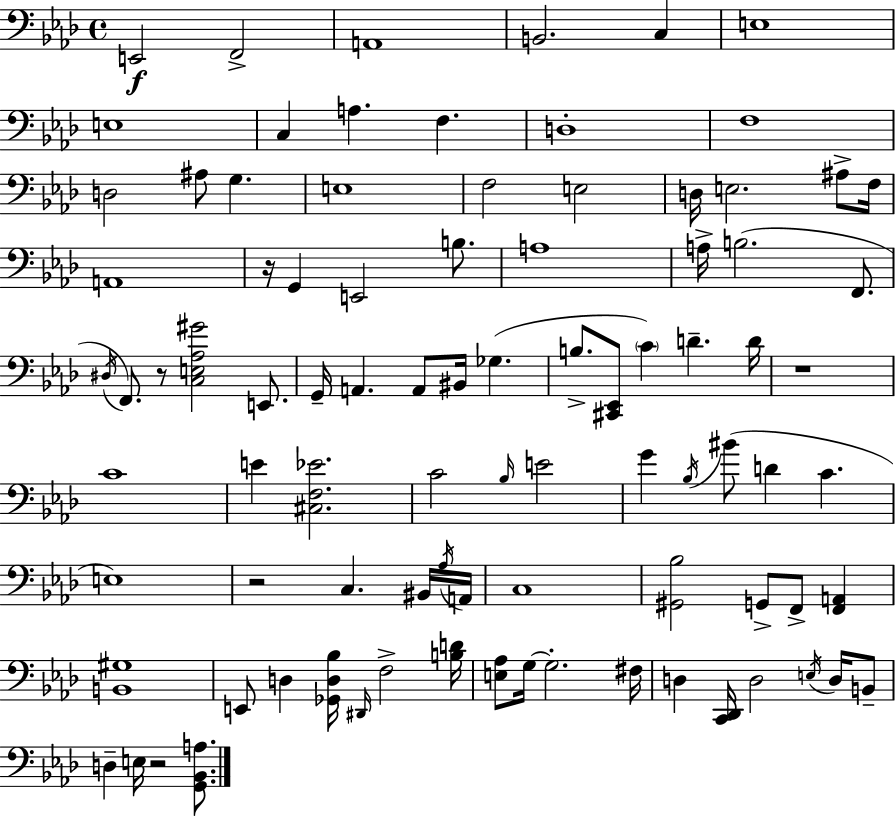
{
  \clef bass
  \time 4/4
  \defaultTimeSignature
  \key f \minor
  e,2\f f,2-> | a,1 | b,2. c4 | e1 | \break e1 | c4 a4. f4. | d1-. | f1 | \break d2 ais8 g4. | e1 | f2 e2 | d16 e2. ais8-> f16 | \break a,1 | r16 g,4 e,2 b8. | a1 | a16-> b2.( f,8. | \break \acciaccatura { dis16 } f,8.) r8 <c e aes gis'>2 e,8. | g,16-- a,4. a,8 bis,16 ges4.( | b8.-> <cis, ees,>8 \parenthesize c'4) d'4.-- d'16 | r1 | \break c'1 | e'4 <cis f ees'>2. | c'2 \grace { bes16 } e'2 | g'4 \acciaccatura { bes16 }( bis'8 d'4 c'4. | \break e1) | r2 c4. bis,16 \acciaccatura { aes16 } a,16 | c1 | <gis, bes>2 g,8-> f,8-> <f, a,>4 | \break <b, gis>1 | e,8 d4 <ges, d bes>16 \grace { dis,16 } f2-> <b d'>16 | <e aes>8 g16~ g2.-. fis16 | d4 <c, des,>16 d2 \acciaccatura { e16 } d16 b,8-- | \break d4-- e16 r2 <g, bes, a>8. | \bar "|."
}